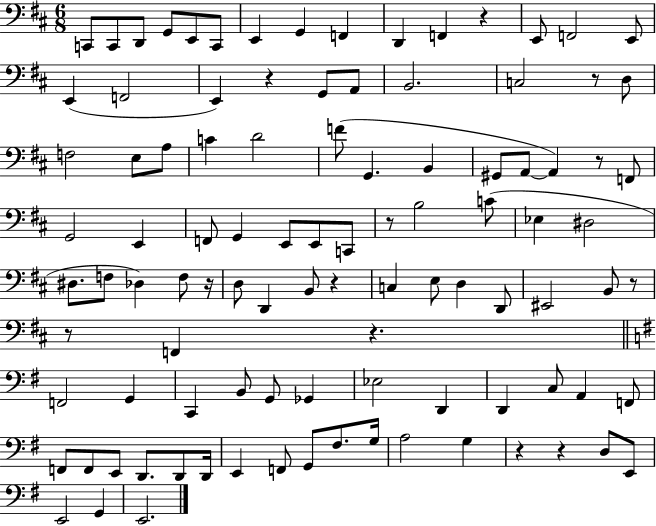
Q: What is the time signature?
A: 6/8